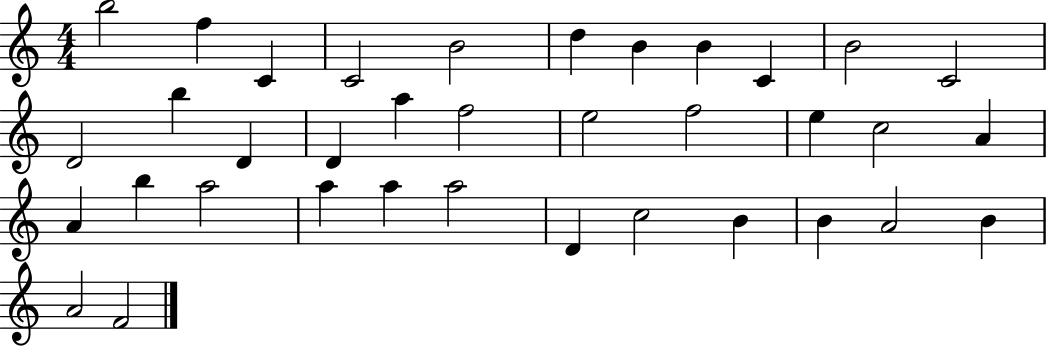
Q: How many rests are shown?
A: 0